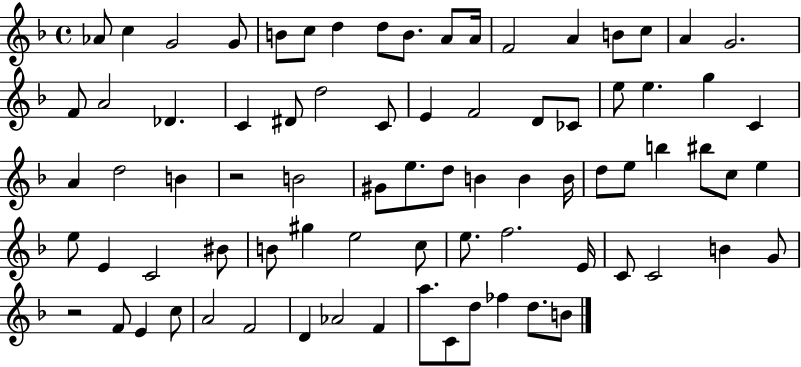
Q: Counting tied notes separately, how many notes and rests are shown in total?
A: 79